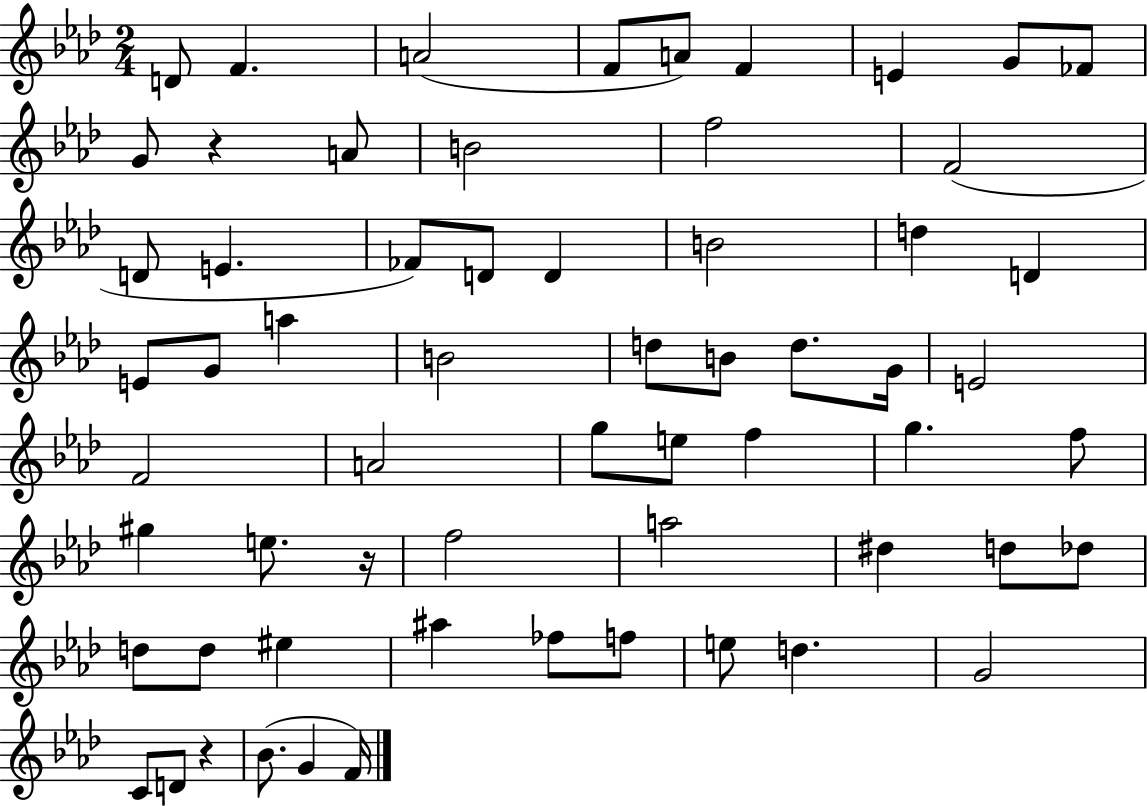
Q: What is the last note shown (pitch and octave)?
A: F4